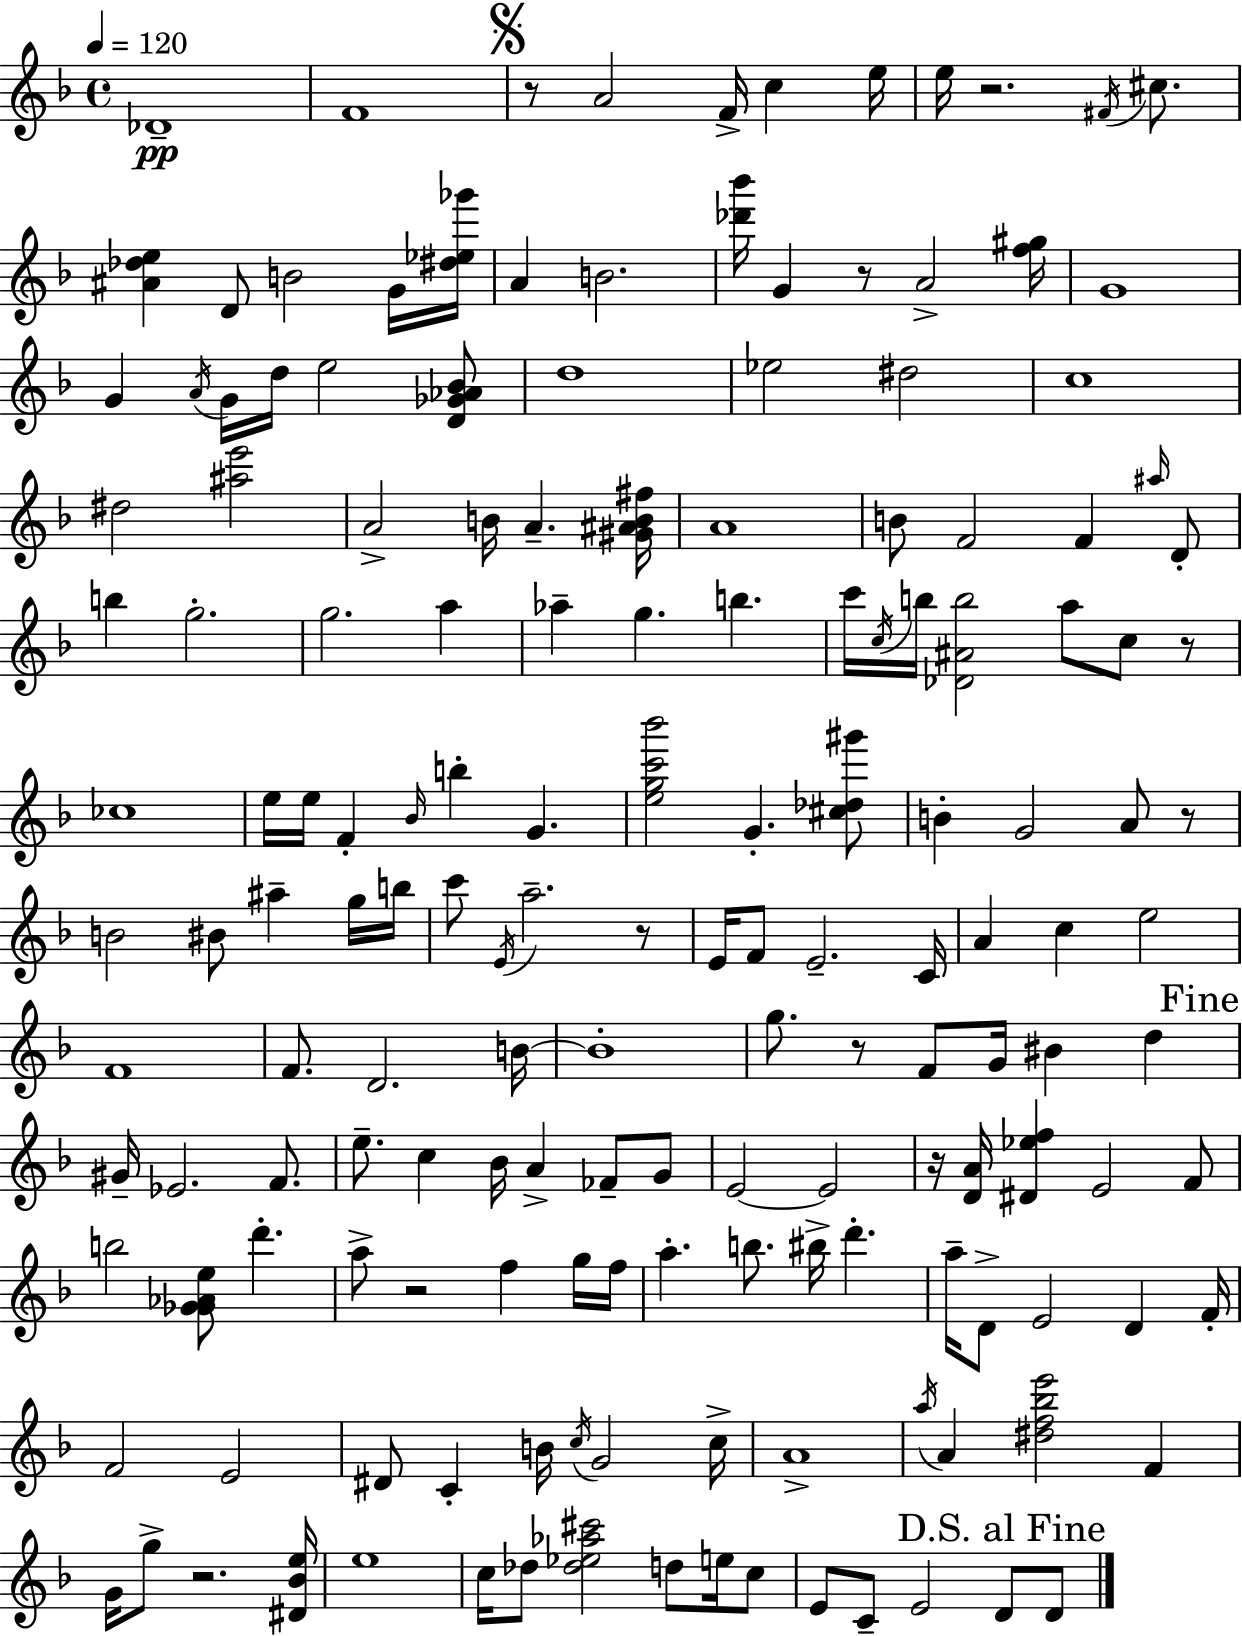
{
  \clef treble
  \time 4/4
  \defaultTimeSignature
  \key f \major
  \tempo 4 = 120
  des'1--\pp | f'1 | \mark \markup { \musicglyph "scripts.segno" } r8 a'2 f'16-> c''4 e''16 | e''16 r2. \acciaccatura { fis'16 } cis''8. | \break <ais' des'' e''>4 d'8 b'2 g'16 <dis'' ees'' ges'''>16 | a'4 b'2. | <des''' bes'''>16 g'4 r8 a'2-> <f'' gis''>16 | g'1 | \break g'4 \acciaccatura { a'16 } g'16 d''16 e''2 <d' ges' aes' bes'>8 | d''1 | ees''2 dis''2 | c''1 | \break dis''2 <ais'' e'''>2 | a'2-> b'16 a'4.-- <gis' ais' b' fis''>16 | a'1 | b'8 f'2 f'4 \grace { ais''16 } d'8-. | \break b''4 g''2.-. | g''2. a''4 | aes''4-- g''4. b''4. | c'''16 \acciaccatura { c''16 } b''16 <des' ais' b''>2 a''8 c''8 r8 | \break ces''1 | e''16 e''16 f'4-. \grace { bes'16 } b''4-. g'4. | <e'' g'' c''' bes'''>2 g'4.-. <cis'' des'' gis'''>8 | b'4-. g'2 a'8 r8 | \break b'2 bis'8 ais''4-- g''16 b''16 | c'''8 \acciaccatura { e'16 } a''2.-- r8 | e'16 f'8 e'2.-- c'16 | a'4 c''4 e''2 | \break f'1 | f'8. d'2. b'16~ | b'1-. | g''8. r8 f'8 g'16 bis'4 d''4 | \break \once \override Score.RehearsalMark.break-visibility = #begin-of-line-invisible \once \override Score.RehearsalMark.self-alignment-X = #RIGHT \mark "Fine" gis'16-- ees'2. f'8. | e''8.-- c''4 bes'16 a'4-> fes'8-- g'8 | e'2~ e'2 | r16 <d' a'>16 <dis' ees'' f''>4 e'2 f'8 | \break b''2 <ges' ges' aes' e''>8 d'''4.-. | a''8-> r2 f''4 g''16 f''16 | a''4.-. b''8. bis''16-> d'''4.-. | a''16-- d'8-> e'2 d'4 f'16-. | \break f'2 e'2 | dis'8 c'4-. b'16 \acciaccatura { c''16 } g'2 c''16-> | a'1-> | \acciaccatura { a''16 } a'4 <dis'' f'' bes'' e'''>2 f'4 | \break g'16 g''8-> r2. <dis' bes' e''>16 | e''1 | c''16 des''8 <des'' ees'' aes'' cis'''>2 d''8 e''16 c''8 | e'8 c'8-- e'2 d'8 d'8 | \break \once \override Score.RehearsalMark.break-visibility = #begin-of-line-invisible \once \override Score.RehearsalMark.self-alignment-X = #RIGHT \mark "D.S. al Fine" \bar "|."
}